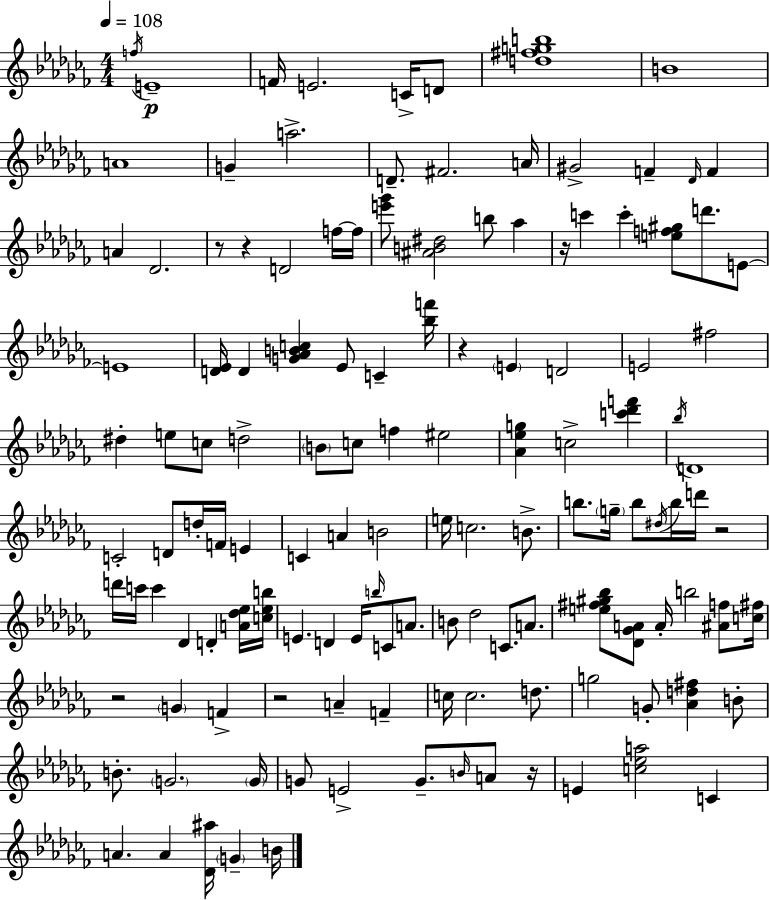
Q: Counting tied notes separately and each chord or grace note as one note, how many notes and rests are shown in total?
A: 131